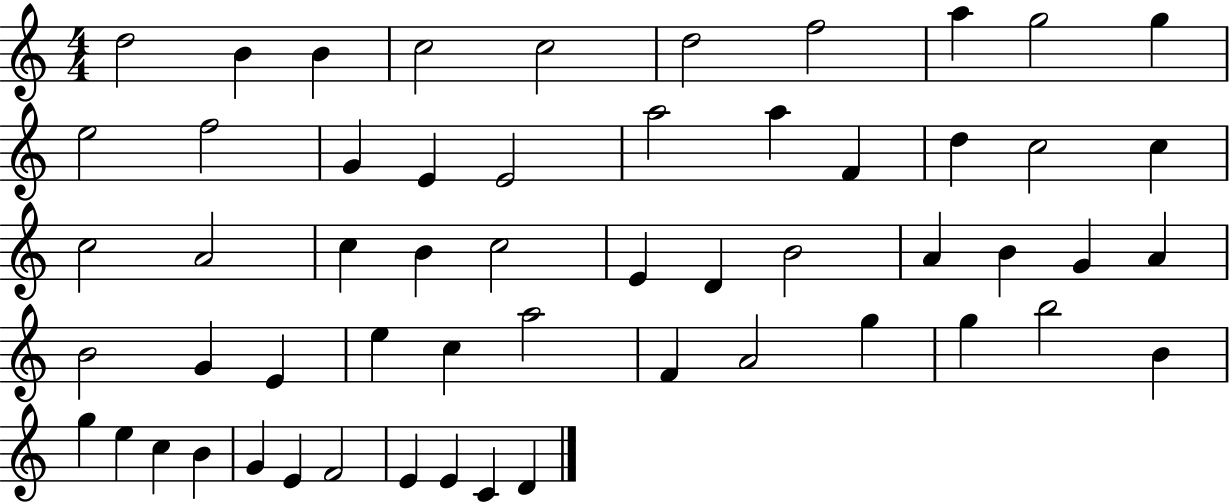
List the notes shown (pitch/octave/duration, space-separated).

D5/h B4/q B4/q C5/h C5/h D5/h F5/h A5/q G5/h G5/q E5/h F5/h G4/q E4/q E4/h A5/h A5/q F4/q D5/q C5/h C5/q C5/h A4/h C5/q B4/q C5/h E4/q D4/q B4/h A4/q B4/q G4/q A4/q B4/h G4/q E4/q E5/q C5/q A5/h F4/q A4/h G5/q G5/q B5/h B4/q G5/q E5/q C5/q B4/q G4/q E4/q F4/h E4/q E4/q C4/q D4/q